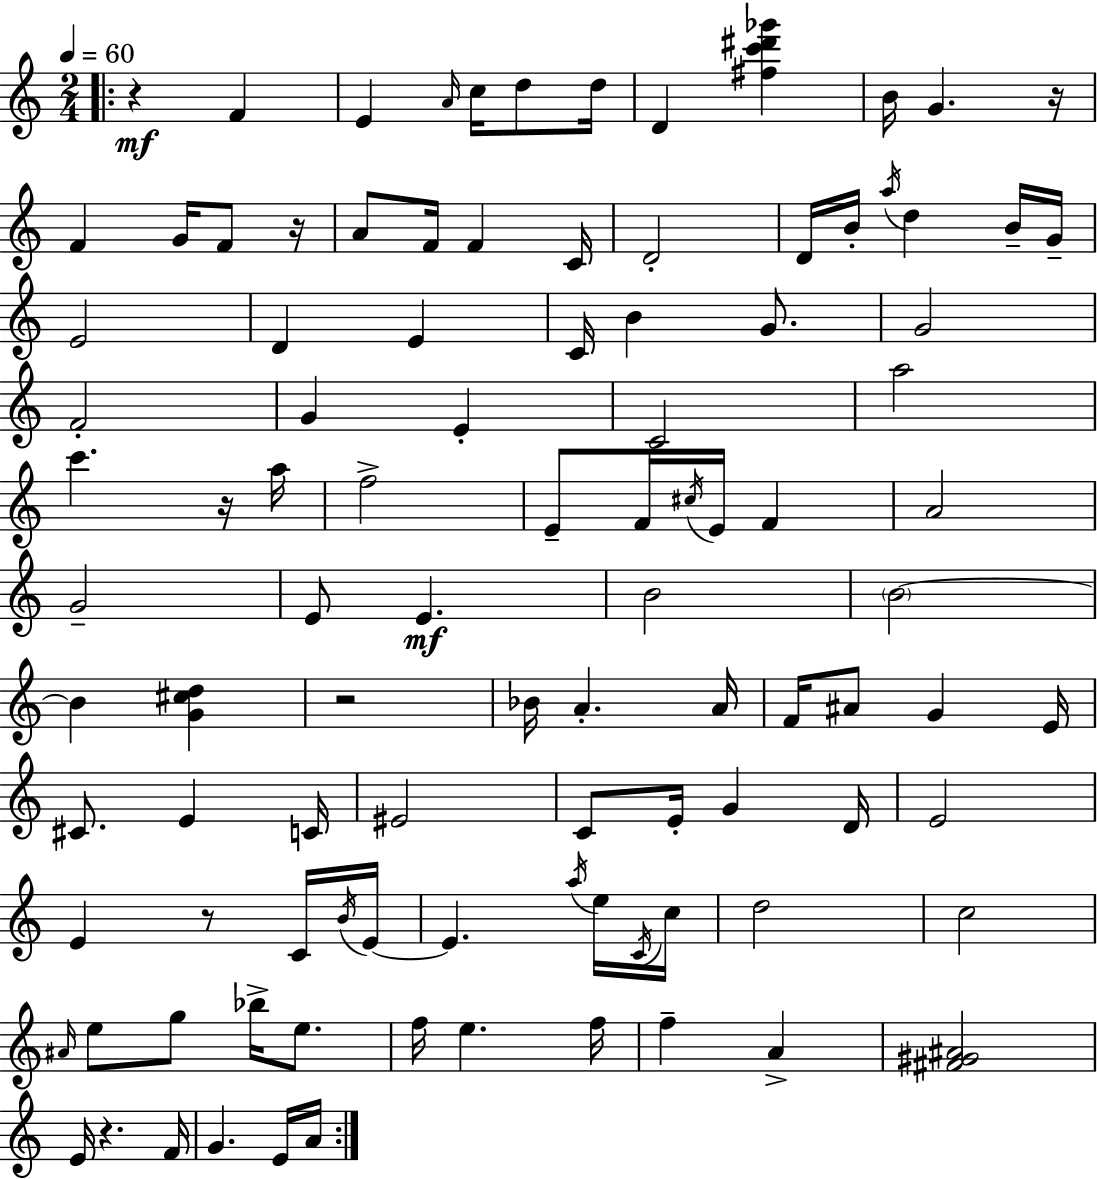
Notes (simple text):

R/q F4/q E4/q {A4/s} C5/s D5/e D5/s D4/q [F#5,C6,D#6,Gb6]/q B4/s G4/q. R/s F4/q G4/s F4/e R/s A4/e F4/s F4/q C4/s D4/h D4/s B4/s {A5/s} D5/q B4/s G4/s E4/h D4/q E4/q C4/s B4/q G4/e. G4/h F4/h G4/q E4/q C4/h A5/h C6/q. R/s A5/s F5/h E4/e F4/s {C#5/s} E4/s F4/q A4/h G4/h E4/e E4/q. B4/h B4/h B4/q [G4,C#5,D5]/q R/h Bb4/s A4/q. A4/s F4/s A#4/e G4/q E4/s C#4/e. E4/q C4/s E#4/h C4/e E4/s G4/q D4/s E4/h E4/q R/e C4/s {B4/s} E4/s E4/q. {A5/s} E5/s {C4/s} C5/s D5/h C5/h {A#4/s} E5/e G5/e Bb5/s E5/e. F5/s E5/q. F5/s F5/q A4/q [F#4,G#4,A#4]/h E4/s R/q. F4/s G4/q. E4/s A4/s